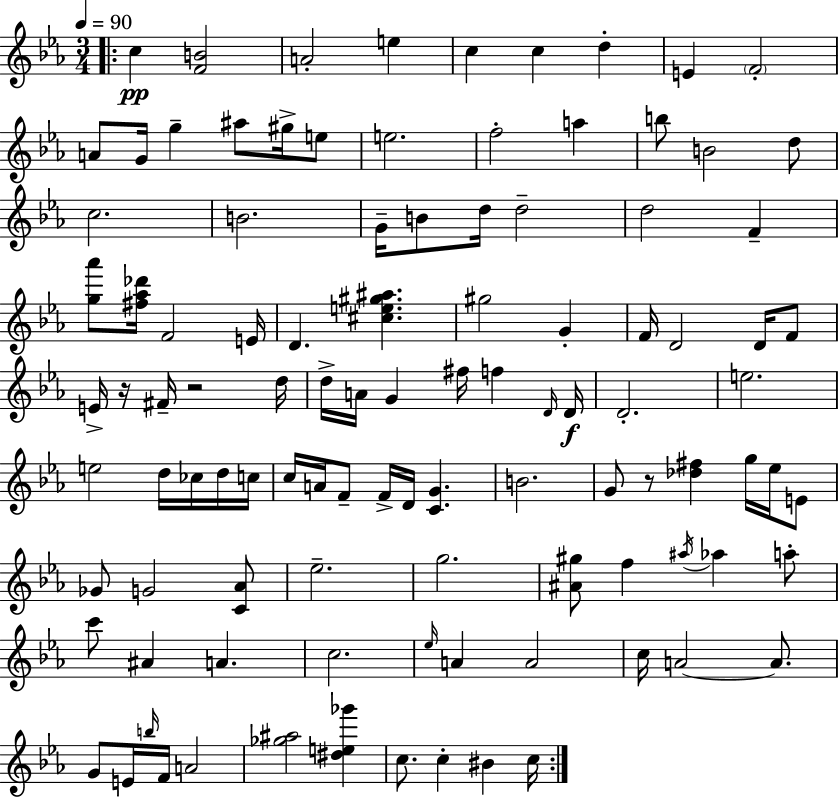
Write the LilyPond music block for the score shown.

{
  \clef treble
  \numericTimeSignature
  \time 3/4
  \key c \minor
  \tempo 4 = 90
  \repeat volta 2 { \bar ".|:" c''4\pp <f' b'>2 | a'2-. e''4 | c''4 c''4 d''4-. | e'4 \parenthesize f'2-. | \break a'8 g'16 g''4-- ais''8 gis''16-> e''8 | e''2. | f''2-. a''4 | b''8 b'2 d''8 | \break c''2. | b'2. | g'16-- b'8 d''16 d''2-- | d''2 f'4-- | \break <g'' aes'''>8 <fis'' aes'' des'''>16 f'2 e'16 | d'4. <cis'' e'' gis'' ais''>4. | gis''2 g'4-. | f'16 d'2 d'16 f'8 | \break e'16-> r16 fis'16-- r2 d''16 | d''16-> a'16 g'4 fis''16 f''4 \grace { d'16 } d'16\f | d'2.-. | e''2. | \break e''2 d''16 ces''16 d''16 c''16 | c''16 a'16 f'8-- f'16-> d'16 <c' g'>4. | b'2. | g'8 r8 <des'' fis''>4 g''16 ees''16 e'8 | \break ges'8 g'2 <c' aes'>8 | ees''2.-- | g''2. | <ais' gis''>8 f''4 \acciaccatura { ais''16 } aes''4 a''8-. | \break c'''8 ais'4 a'4. | c''2. | \grace { ees''16 } a'4 a'2 | c''16 a'2~ a'8. | \break g'8 e'16 \grace { b''16 } f'16 a'2 | <ges'' ais''>2 <dis'' e'' ges'''>4 | c''8. c''4-. bis'4 c''16 | }
}